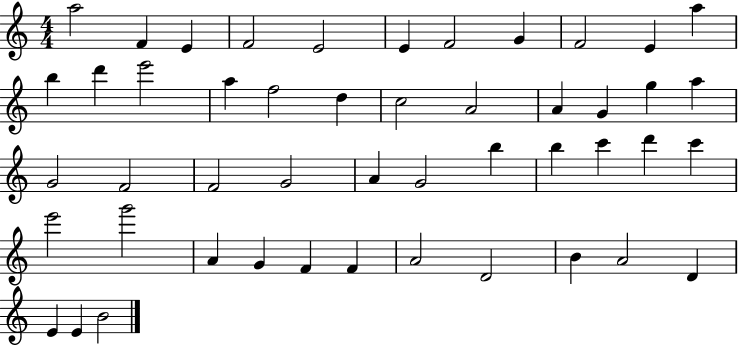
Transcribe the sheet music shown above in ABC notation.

X:1
T:
M:4/4
L:1/8
K:C
a4 F2 E2 | F4 E4 | E2 F4 G2 | F4 E2 a2 |
b2 d'2 e'4 | a2 f4 d2 | c4 A4 | A2 G2 g2 a2 |
G4 F4 | F4 G4 | A2 G4 b2 | b2 c'2 d'2 c'2 |
e'4 g'4 | A2 G2 F2 F2 | A4 D4 | B2 A4 D2 |
E2 E2 B4 |]